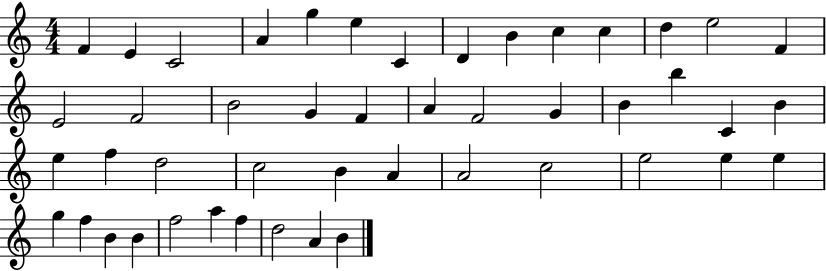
{
  \clef treble
  \numericTimeSignature
  \time 4/4
  \key c \major
  f'4 e'4 c'2 | a'4 g''4 e''4 c'4 | d'4 b'4 c''4 c''4 | d''4 e''2 f'4 | \break e'2 f'2 | b'2 g'4 f'4 | a'4 f'2 g'4 | b'4 b''4 c'4 b'4 | \break e''4 f''4 d''2 | c''2 b'4 a'4 | a'2 c''2 | e''2 e''4 e''4 | \break g''4 f''4 b'4 b'4 | f''2 a''4 f''4 | d''2 a'4 b'4 | \bar "|."
}